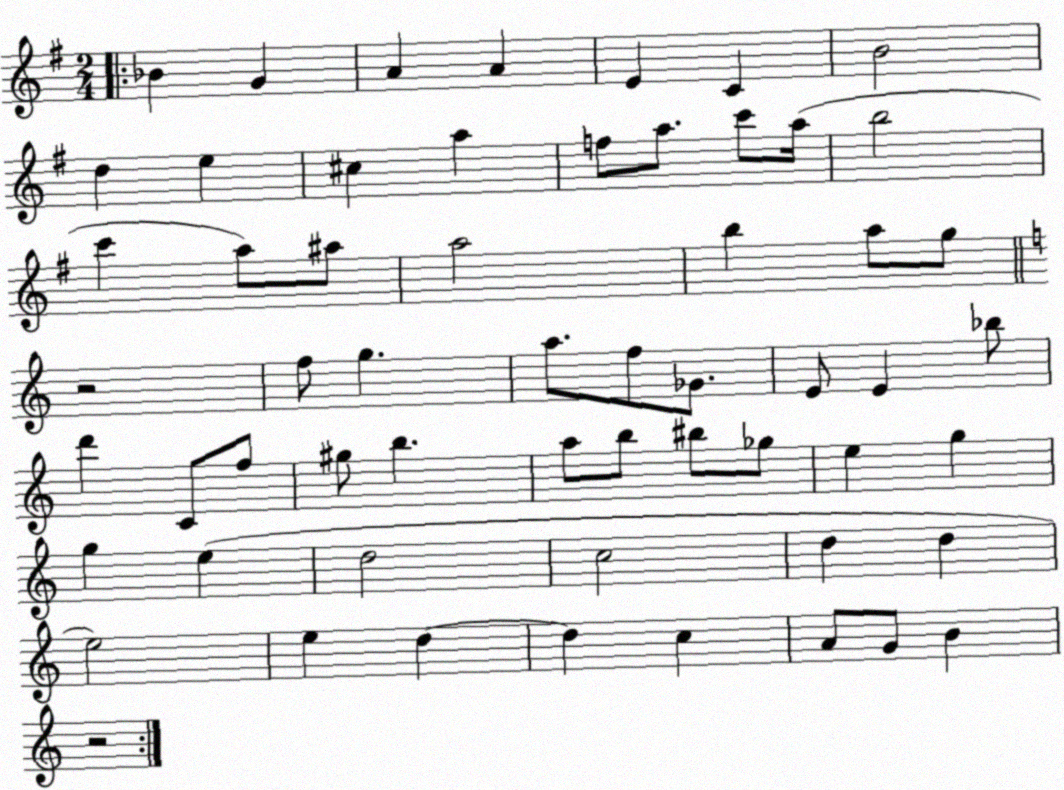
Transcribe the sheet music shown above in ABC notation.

X:1
T:
M:2/4
L:1/8
K:G
|: _B2 G2 | A2 A2 | E2 C2 | B4 |
d2 e2 | ^c2 a2 | =f a3/2 c' (a/2 | b4 |
c'2 a) ^a | a4 | b2 a g ||
K:Am
z4 | f g3 | a3/2 f _G3/2 | E E2 _b |
d'2 C f | ^g b3 | a b ^b _g | e2 g2 |
g2 (e2 | d4 | c4 | d2 d2 |
e4) | e2 d2- | d2 c2 | A G B2 |
z4 :|